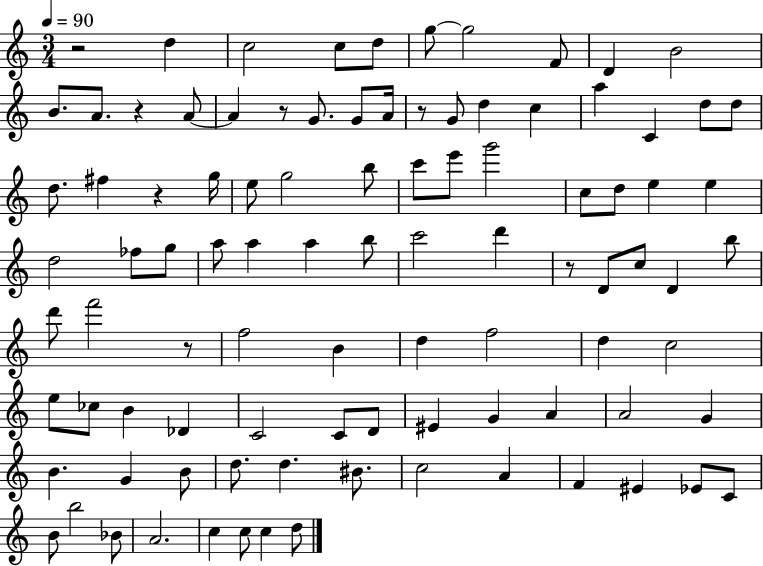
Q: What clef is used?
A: treble